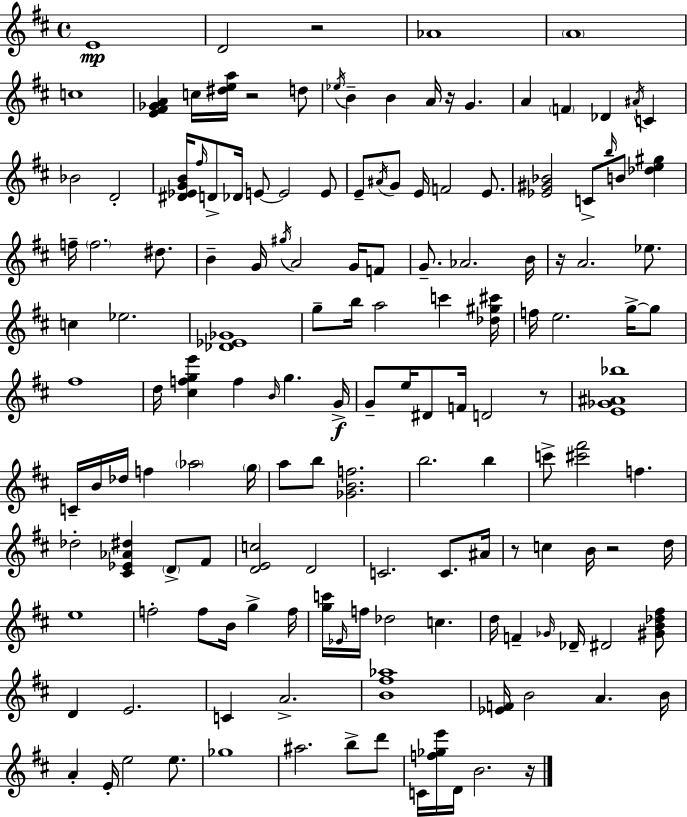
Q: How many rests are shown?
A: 8